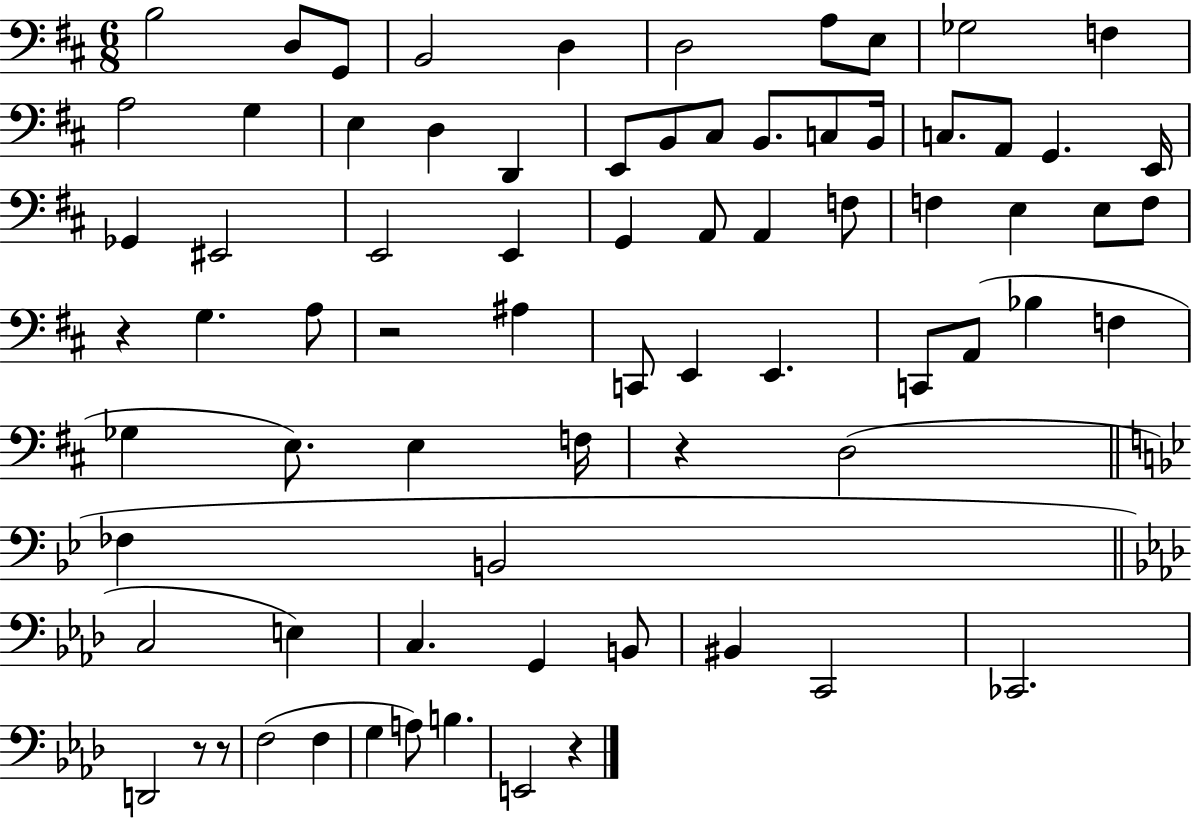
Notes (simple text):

B3/h D3/e G2/e B2/h D3/q D3/h A3/e E3/e Gb3/h F3/q A3/h G3/q E3/q D3/q D2/q E2/e B2/e C#3/e B2/e. C3/e B2/s C3/e. A2/e G2/q. E2/s Gb2/q E#2/h E2/h E2/q G2/q A2/e A2/q F3/e F3/q E3/q E3/e F3/e R/q G3/q. A3/e R/h A#3/q C2/e E2/q E2/q. C2/e A2/e Bb3/q F3/q Gb3/q E3/e. E3/q F3/s R/q D3/h Fb3/q B2/h C3/h E3/q C3/q. G2/q B2/e B#2/q C2/h Cb2/h. D2/h R/e R/e F3/h F3/q G3/q A3/e B3/q. E2/h R/q